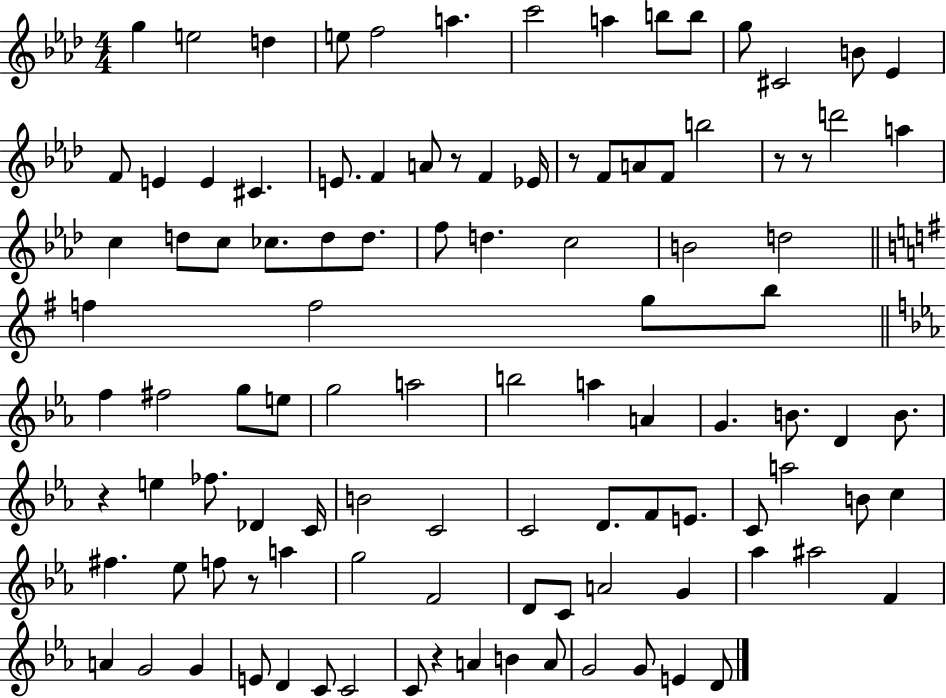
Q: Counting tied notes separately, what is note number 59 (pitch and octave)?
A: Fb5